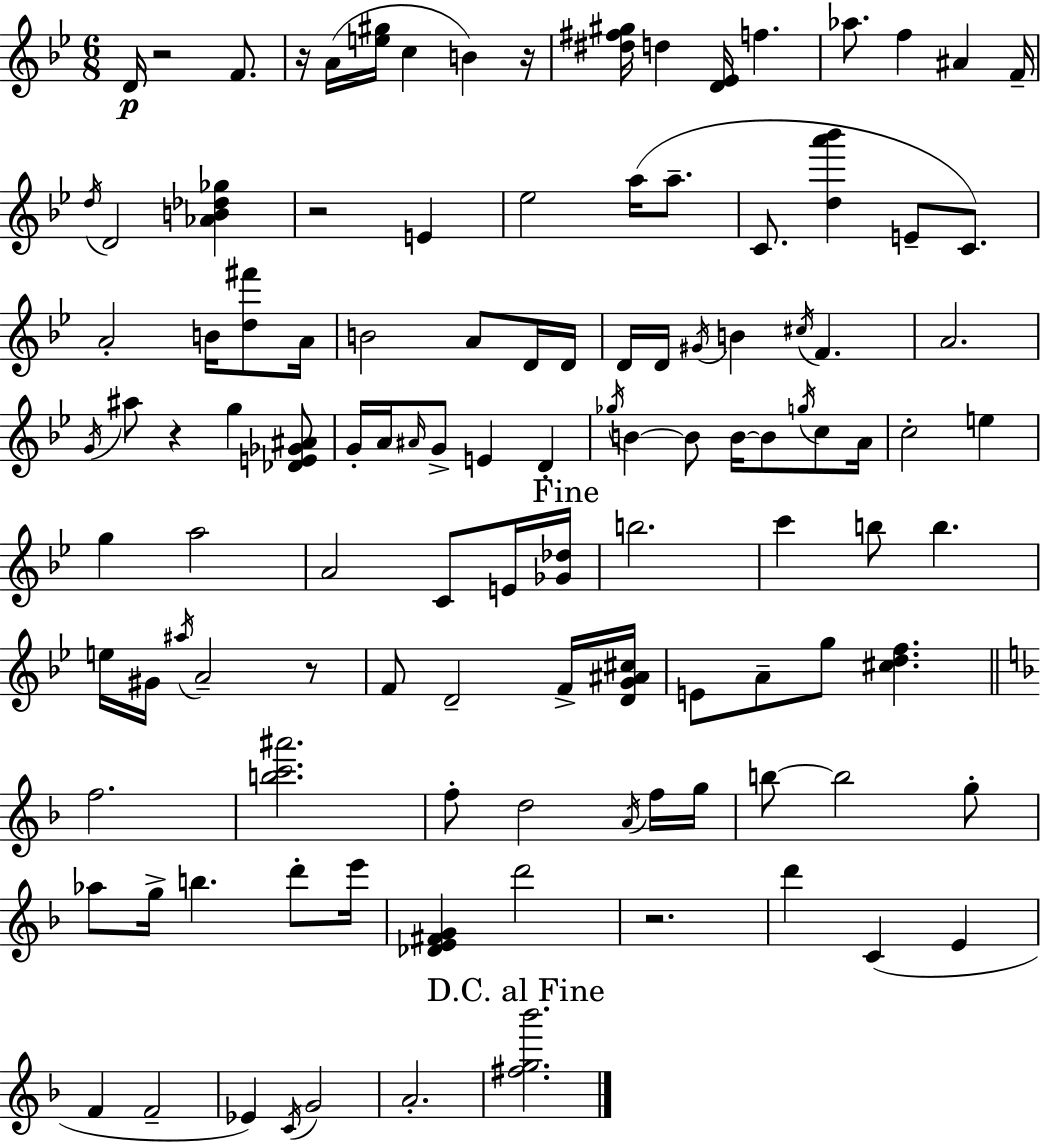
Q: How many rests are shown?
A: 7